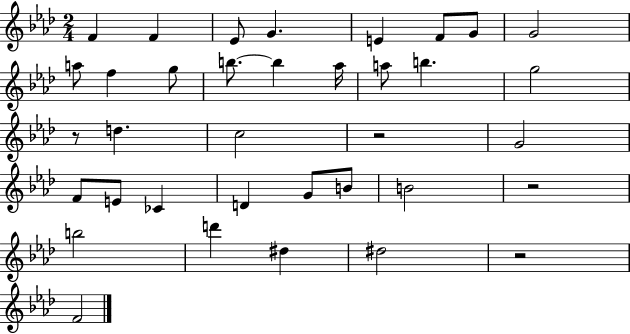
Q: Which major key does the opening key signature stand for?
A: Ab major